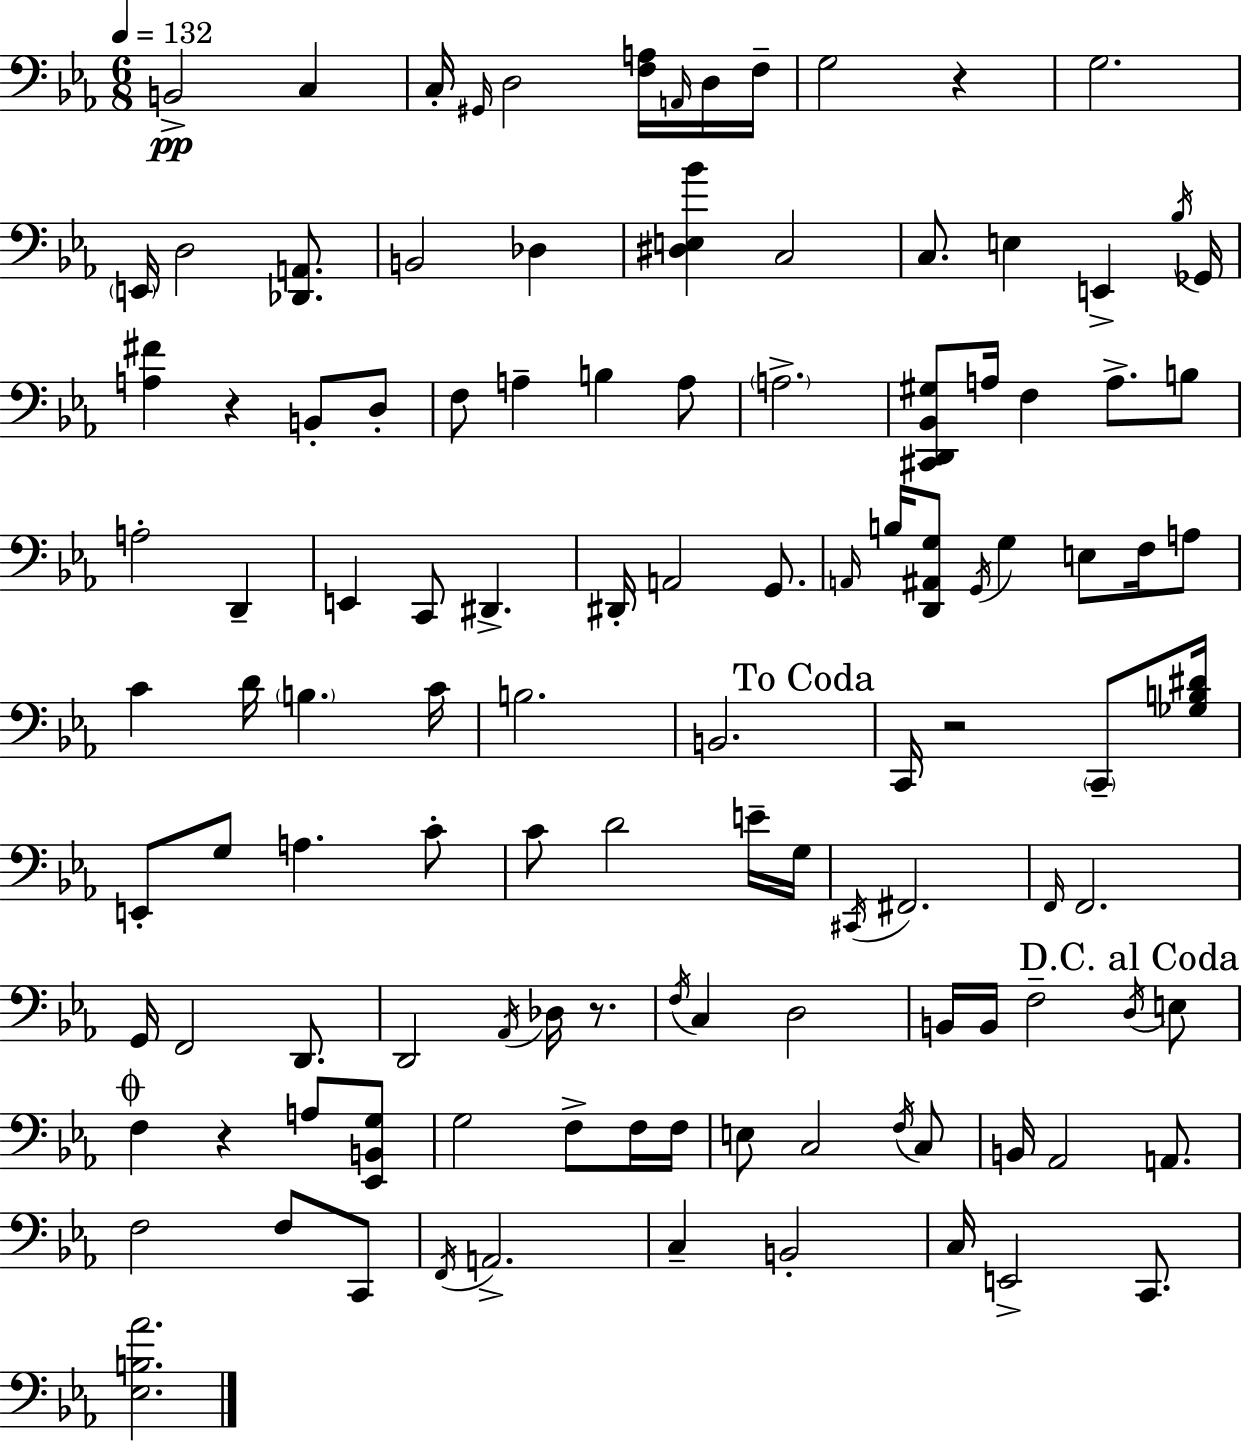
B2/h C3/q C3/s {G#2/s} D3/h [F3,A3]/s {A2/s} D3/s F3/s G3/h R/q G3/h. E2/s D3/h [Db2,A2]/e. B2/h Db3/q [D#3,E3,Bb4]/q C3/h C3/e. E3/q E2/q {Bb3/s} Gb2/s [A3,F#4]/q R/q B2/e D3/e F3/e A3/q B3/q A3/e A3/h. [C#2,D2,Bb2,G#3]/e A3/s F3/q A3/e. B3/e A3/h D2/q E2/q C2/e D#2/q. D#2/s A2/h G2/e. {A2/s} B3/s [D2,A#2,G3]/e {G2/s} G3/q E3/e F3/s A3/e C4/q D4/s B3/q. C4/s B3/h. B2/h. C2/s R/h C2/e [Gb3,B3,D#4]/s E2/e G3/e A3/q. C4/e C4/e D4/h E4/s G3/s {C#2/s} F#2/h. {F2/s} F2/h. G2/s F2/h D2/e. D2/h {Ab2/s} Db3/s R/e. {F3/s} C3/q D3/h B2/s B2/s F3/h {D3/s} E3/e F3/q R/q A3/e [Eb2,B2,G3]/e G3/h F3/e F3/s F3/s E3/e C3/h {F3/s} C3/e B2/s Ab2/h A2/e. F3/h F3/e C2/e {F2/s} A2/h. C3/q B2/h C3/s E2/h C2/e. [Eb3,B3,Ab4]/h.